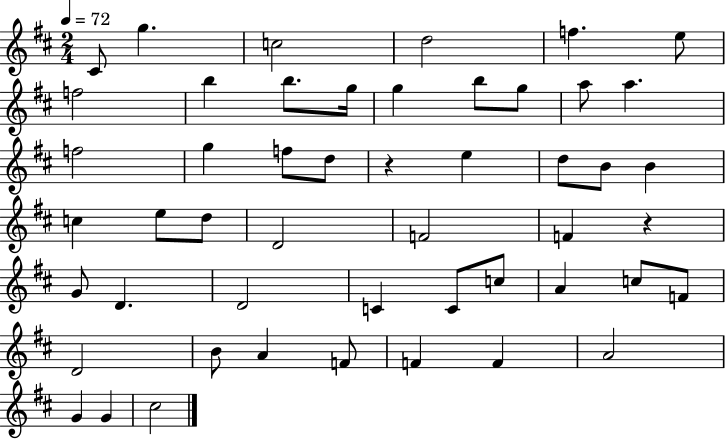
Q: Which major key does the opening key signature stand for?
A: D major